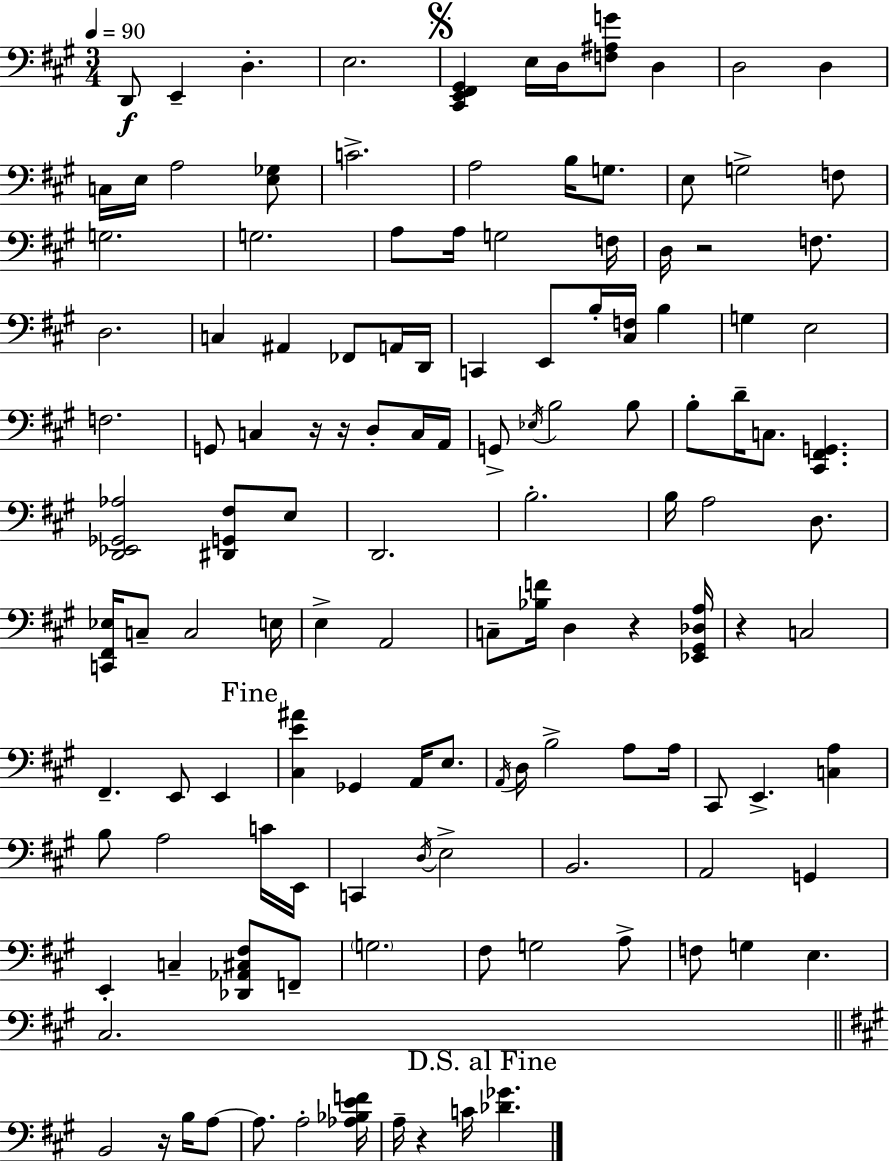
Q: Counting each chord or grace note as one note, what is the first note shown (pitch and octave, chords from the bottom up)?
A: D2